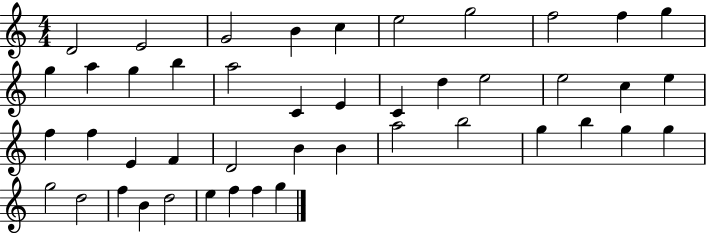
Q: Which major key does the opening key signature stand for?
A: C major